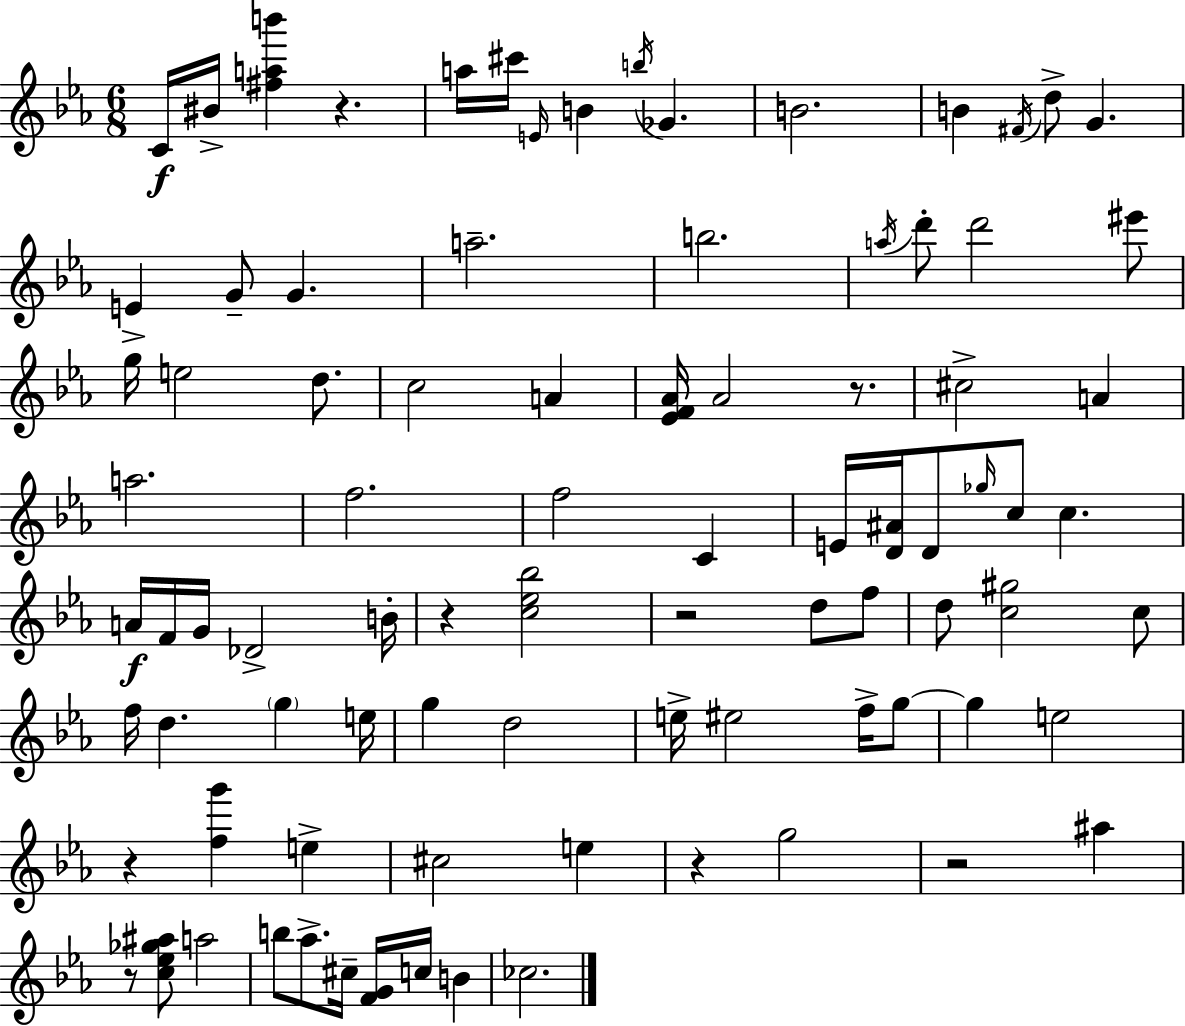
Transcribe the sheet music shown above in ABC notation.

X:1
T:
M:6/8
L:1/8
K:Cm
!f!C/2 !accent!^B/2 [^f=a=b']2 z3 | =a/2 ^c'/2 {=E/2} =B2 {/=b/2} _G3 | =B6 | =B2 {/^F/2} !accent!d G3 |
!accent!=E2 !tenuto!G G3 | !tenuto!=a6 | =b6 | {/=a/2} .d' d'4 ^e' |
g/2 =e4 d3/2 | c4 =A2 | [EFA]/2 A4 z3/2 | !accent!^c4 =A2 |
=a6 | f6 | f4 C2 | =E/2 [D^A]/2 D {_g/2} c c3 |
!f!=A/2 F/2 G/2 !accent!_D4 .=B/2 | z2 [ceb]4 | z4 d f | d [c^g]4 c |
f/2 d3 g2 =e/2 | g2 d4 | !accent!=e/2 ^e4 !accent!f/2 g- | g2 =e4 |
z2 [fg']2 !accent!=e2 | ^c4 =e2 | z2 g4 | z4 ^a2 |
z [ce_g^a] =a4 | =b !accent!a3/2 !tenuto!^c/2 [FG]/2 =c/2 =B2 | _c6 |]